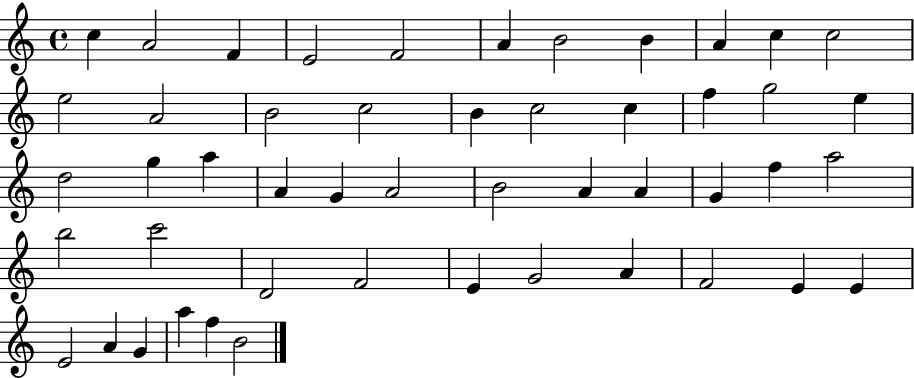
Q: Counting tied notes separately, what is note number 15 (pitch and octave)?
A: C5